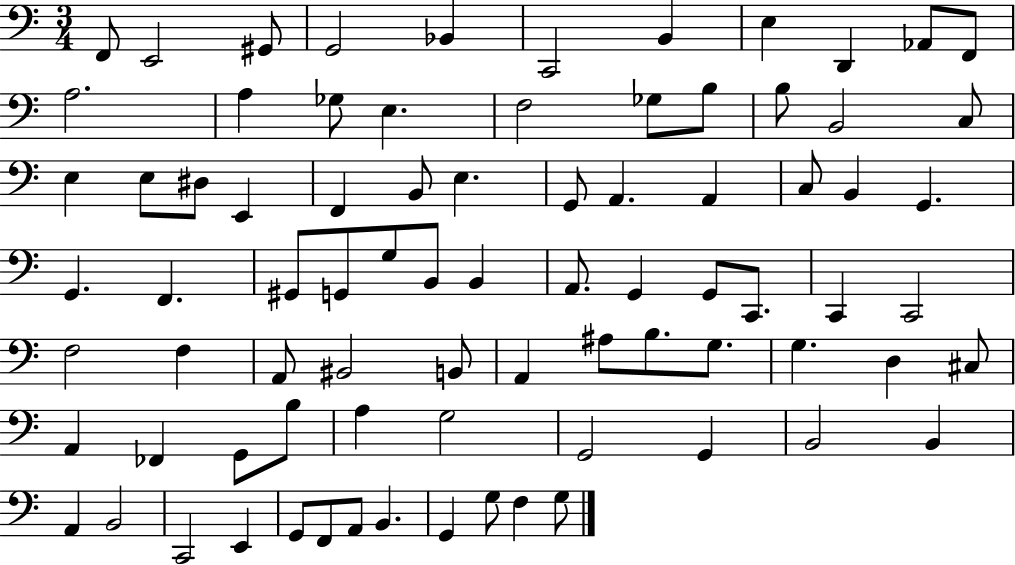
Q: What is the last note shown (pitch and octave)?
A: G3